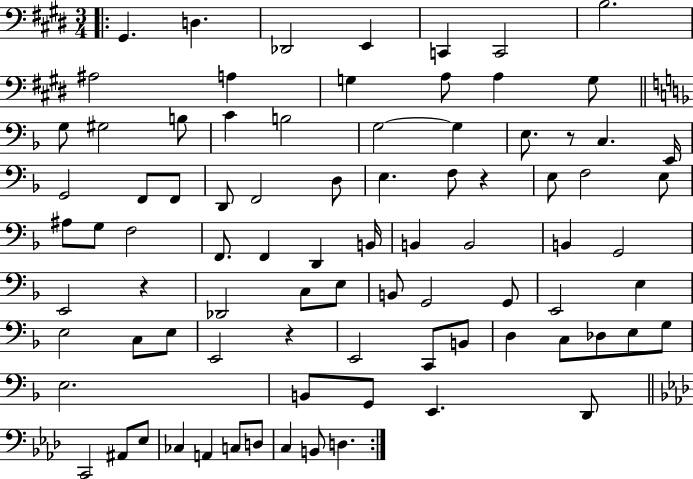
X:1
T:
M:3/4
L:1/8
K:E clef=bass
|: G,,3 =D,3 | _D,,4 E,,2 | =C,,2 =C,,4 | B,6 |
^A,4 =A,2 | =G,2 A, A,2 =G, ||
K:F clef=bass
G, ^G,4 =B, | C2 =B,4 | G,4- G,2 | E,3/2 z C,3 E,,/2 |
G,,4 F,, F,, | D,, F,,4 D, | E,3 F, z2 | E, F,4 E, |
^A, G, F,4 | F,,3/2 F,,2 D,,2 =B,,/2 | =B,,2 =B,,4 | =B,,2 G,,4 |
E,,4 z2 | _D,,4 C, E, | =B,, G,,4 G,, | E,,4 E,2 |
E,4 C, E, | E,,4 z2 | E,,4 C,, =B,, | D,2 C, _D, E, G, |
E,6 | =B,, G,, E,,3 D,, ||
K:Ab clef=bass
C,,4 ^A,, E, | _C,2 =A,,2 =C, =D, | C,2 =B,, =D,3 :|